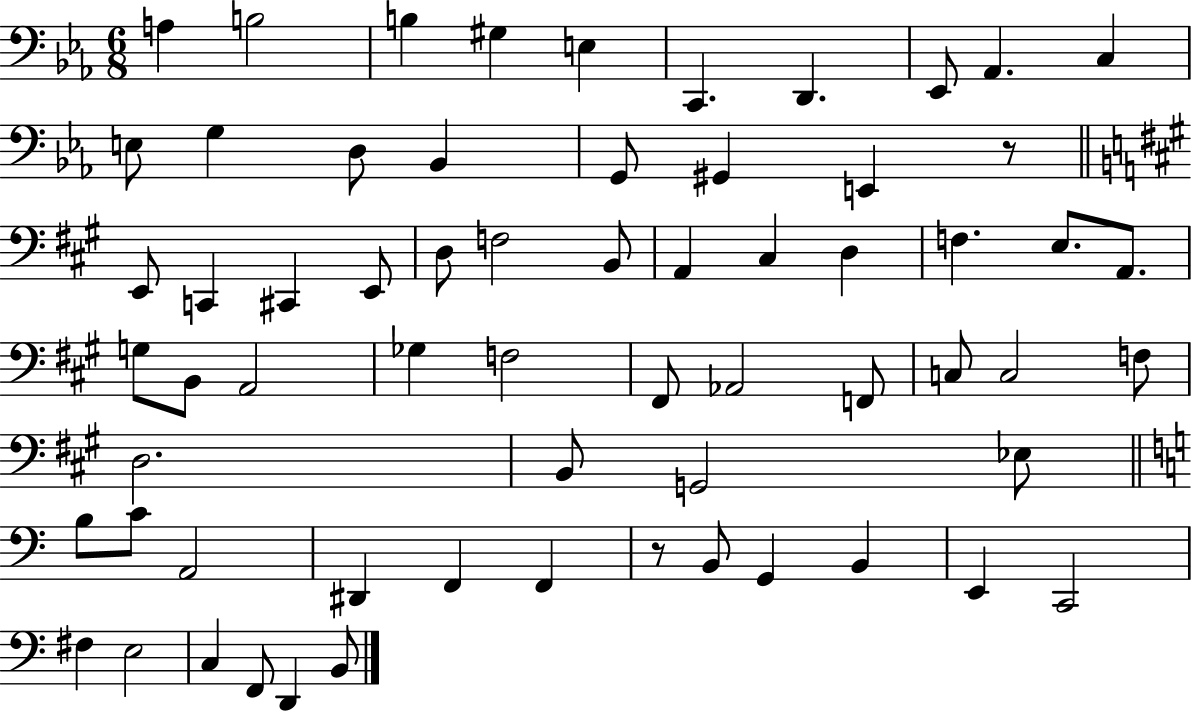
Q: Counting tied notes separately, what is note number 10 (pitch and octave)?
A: C3